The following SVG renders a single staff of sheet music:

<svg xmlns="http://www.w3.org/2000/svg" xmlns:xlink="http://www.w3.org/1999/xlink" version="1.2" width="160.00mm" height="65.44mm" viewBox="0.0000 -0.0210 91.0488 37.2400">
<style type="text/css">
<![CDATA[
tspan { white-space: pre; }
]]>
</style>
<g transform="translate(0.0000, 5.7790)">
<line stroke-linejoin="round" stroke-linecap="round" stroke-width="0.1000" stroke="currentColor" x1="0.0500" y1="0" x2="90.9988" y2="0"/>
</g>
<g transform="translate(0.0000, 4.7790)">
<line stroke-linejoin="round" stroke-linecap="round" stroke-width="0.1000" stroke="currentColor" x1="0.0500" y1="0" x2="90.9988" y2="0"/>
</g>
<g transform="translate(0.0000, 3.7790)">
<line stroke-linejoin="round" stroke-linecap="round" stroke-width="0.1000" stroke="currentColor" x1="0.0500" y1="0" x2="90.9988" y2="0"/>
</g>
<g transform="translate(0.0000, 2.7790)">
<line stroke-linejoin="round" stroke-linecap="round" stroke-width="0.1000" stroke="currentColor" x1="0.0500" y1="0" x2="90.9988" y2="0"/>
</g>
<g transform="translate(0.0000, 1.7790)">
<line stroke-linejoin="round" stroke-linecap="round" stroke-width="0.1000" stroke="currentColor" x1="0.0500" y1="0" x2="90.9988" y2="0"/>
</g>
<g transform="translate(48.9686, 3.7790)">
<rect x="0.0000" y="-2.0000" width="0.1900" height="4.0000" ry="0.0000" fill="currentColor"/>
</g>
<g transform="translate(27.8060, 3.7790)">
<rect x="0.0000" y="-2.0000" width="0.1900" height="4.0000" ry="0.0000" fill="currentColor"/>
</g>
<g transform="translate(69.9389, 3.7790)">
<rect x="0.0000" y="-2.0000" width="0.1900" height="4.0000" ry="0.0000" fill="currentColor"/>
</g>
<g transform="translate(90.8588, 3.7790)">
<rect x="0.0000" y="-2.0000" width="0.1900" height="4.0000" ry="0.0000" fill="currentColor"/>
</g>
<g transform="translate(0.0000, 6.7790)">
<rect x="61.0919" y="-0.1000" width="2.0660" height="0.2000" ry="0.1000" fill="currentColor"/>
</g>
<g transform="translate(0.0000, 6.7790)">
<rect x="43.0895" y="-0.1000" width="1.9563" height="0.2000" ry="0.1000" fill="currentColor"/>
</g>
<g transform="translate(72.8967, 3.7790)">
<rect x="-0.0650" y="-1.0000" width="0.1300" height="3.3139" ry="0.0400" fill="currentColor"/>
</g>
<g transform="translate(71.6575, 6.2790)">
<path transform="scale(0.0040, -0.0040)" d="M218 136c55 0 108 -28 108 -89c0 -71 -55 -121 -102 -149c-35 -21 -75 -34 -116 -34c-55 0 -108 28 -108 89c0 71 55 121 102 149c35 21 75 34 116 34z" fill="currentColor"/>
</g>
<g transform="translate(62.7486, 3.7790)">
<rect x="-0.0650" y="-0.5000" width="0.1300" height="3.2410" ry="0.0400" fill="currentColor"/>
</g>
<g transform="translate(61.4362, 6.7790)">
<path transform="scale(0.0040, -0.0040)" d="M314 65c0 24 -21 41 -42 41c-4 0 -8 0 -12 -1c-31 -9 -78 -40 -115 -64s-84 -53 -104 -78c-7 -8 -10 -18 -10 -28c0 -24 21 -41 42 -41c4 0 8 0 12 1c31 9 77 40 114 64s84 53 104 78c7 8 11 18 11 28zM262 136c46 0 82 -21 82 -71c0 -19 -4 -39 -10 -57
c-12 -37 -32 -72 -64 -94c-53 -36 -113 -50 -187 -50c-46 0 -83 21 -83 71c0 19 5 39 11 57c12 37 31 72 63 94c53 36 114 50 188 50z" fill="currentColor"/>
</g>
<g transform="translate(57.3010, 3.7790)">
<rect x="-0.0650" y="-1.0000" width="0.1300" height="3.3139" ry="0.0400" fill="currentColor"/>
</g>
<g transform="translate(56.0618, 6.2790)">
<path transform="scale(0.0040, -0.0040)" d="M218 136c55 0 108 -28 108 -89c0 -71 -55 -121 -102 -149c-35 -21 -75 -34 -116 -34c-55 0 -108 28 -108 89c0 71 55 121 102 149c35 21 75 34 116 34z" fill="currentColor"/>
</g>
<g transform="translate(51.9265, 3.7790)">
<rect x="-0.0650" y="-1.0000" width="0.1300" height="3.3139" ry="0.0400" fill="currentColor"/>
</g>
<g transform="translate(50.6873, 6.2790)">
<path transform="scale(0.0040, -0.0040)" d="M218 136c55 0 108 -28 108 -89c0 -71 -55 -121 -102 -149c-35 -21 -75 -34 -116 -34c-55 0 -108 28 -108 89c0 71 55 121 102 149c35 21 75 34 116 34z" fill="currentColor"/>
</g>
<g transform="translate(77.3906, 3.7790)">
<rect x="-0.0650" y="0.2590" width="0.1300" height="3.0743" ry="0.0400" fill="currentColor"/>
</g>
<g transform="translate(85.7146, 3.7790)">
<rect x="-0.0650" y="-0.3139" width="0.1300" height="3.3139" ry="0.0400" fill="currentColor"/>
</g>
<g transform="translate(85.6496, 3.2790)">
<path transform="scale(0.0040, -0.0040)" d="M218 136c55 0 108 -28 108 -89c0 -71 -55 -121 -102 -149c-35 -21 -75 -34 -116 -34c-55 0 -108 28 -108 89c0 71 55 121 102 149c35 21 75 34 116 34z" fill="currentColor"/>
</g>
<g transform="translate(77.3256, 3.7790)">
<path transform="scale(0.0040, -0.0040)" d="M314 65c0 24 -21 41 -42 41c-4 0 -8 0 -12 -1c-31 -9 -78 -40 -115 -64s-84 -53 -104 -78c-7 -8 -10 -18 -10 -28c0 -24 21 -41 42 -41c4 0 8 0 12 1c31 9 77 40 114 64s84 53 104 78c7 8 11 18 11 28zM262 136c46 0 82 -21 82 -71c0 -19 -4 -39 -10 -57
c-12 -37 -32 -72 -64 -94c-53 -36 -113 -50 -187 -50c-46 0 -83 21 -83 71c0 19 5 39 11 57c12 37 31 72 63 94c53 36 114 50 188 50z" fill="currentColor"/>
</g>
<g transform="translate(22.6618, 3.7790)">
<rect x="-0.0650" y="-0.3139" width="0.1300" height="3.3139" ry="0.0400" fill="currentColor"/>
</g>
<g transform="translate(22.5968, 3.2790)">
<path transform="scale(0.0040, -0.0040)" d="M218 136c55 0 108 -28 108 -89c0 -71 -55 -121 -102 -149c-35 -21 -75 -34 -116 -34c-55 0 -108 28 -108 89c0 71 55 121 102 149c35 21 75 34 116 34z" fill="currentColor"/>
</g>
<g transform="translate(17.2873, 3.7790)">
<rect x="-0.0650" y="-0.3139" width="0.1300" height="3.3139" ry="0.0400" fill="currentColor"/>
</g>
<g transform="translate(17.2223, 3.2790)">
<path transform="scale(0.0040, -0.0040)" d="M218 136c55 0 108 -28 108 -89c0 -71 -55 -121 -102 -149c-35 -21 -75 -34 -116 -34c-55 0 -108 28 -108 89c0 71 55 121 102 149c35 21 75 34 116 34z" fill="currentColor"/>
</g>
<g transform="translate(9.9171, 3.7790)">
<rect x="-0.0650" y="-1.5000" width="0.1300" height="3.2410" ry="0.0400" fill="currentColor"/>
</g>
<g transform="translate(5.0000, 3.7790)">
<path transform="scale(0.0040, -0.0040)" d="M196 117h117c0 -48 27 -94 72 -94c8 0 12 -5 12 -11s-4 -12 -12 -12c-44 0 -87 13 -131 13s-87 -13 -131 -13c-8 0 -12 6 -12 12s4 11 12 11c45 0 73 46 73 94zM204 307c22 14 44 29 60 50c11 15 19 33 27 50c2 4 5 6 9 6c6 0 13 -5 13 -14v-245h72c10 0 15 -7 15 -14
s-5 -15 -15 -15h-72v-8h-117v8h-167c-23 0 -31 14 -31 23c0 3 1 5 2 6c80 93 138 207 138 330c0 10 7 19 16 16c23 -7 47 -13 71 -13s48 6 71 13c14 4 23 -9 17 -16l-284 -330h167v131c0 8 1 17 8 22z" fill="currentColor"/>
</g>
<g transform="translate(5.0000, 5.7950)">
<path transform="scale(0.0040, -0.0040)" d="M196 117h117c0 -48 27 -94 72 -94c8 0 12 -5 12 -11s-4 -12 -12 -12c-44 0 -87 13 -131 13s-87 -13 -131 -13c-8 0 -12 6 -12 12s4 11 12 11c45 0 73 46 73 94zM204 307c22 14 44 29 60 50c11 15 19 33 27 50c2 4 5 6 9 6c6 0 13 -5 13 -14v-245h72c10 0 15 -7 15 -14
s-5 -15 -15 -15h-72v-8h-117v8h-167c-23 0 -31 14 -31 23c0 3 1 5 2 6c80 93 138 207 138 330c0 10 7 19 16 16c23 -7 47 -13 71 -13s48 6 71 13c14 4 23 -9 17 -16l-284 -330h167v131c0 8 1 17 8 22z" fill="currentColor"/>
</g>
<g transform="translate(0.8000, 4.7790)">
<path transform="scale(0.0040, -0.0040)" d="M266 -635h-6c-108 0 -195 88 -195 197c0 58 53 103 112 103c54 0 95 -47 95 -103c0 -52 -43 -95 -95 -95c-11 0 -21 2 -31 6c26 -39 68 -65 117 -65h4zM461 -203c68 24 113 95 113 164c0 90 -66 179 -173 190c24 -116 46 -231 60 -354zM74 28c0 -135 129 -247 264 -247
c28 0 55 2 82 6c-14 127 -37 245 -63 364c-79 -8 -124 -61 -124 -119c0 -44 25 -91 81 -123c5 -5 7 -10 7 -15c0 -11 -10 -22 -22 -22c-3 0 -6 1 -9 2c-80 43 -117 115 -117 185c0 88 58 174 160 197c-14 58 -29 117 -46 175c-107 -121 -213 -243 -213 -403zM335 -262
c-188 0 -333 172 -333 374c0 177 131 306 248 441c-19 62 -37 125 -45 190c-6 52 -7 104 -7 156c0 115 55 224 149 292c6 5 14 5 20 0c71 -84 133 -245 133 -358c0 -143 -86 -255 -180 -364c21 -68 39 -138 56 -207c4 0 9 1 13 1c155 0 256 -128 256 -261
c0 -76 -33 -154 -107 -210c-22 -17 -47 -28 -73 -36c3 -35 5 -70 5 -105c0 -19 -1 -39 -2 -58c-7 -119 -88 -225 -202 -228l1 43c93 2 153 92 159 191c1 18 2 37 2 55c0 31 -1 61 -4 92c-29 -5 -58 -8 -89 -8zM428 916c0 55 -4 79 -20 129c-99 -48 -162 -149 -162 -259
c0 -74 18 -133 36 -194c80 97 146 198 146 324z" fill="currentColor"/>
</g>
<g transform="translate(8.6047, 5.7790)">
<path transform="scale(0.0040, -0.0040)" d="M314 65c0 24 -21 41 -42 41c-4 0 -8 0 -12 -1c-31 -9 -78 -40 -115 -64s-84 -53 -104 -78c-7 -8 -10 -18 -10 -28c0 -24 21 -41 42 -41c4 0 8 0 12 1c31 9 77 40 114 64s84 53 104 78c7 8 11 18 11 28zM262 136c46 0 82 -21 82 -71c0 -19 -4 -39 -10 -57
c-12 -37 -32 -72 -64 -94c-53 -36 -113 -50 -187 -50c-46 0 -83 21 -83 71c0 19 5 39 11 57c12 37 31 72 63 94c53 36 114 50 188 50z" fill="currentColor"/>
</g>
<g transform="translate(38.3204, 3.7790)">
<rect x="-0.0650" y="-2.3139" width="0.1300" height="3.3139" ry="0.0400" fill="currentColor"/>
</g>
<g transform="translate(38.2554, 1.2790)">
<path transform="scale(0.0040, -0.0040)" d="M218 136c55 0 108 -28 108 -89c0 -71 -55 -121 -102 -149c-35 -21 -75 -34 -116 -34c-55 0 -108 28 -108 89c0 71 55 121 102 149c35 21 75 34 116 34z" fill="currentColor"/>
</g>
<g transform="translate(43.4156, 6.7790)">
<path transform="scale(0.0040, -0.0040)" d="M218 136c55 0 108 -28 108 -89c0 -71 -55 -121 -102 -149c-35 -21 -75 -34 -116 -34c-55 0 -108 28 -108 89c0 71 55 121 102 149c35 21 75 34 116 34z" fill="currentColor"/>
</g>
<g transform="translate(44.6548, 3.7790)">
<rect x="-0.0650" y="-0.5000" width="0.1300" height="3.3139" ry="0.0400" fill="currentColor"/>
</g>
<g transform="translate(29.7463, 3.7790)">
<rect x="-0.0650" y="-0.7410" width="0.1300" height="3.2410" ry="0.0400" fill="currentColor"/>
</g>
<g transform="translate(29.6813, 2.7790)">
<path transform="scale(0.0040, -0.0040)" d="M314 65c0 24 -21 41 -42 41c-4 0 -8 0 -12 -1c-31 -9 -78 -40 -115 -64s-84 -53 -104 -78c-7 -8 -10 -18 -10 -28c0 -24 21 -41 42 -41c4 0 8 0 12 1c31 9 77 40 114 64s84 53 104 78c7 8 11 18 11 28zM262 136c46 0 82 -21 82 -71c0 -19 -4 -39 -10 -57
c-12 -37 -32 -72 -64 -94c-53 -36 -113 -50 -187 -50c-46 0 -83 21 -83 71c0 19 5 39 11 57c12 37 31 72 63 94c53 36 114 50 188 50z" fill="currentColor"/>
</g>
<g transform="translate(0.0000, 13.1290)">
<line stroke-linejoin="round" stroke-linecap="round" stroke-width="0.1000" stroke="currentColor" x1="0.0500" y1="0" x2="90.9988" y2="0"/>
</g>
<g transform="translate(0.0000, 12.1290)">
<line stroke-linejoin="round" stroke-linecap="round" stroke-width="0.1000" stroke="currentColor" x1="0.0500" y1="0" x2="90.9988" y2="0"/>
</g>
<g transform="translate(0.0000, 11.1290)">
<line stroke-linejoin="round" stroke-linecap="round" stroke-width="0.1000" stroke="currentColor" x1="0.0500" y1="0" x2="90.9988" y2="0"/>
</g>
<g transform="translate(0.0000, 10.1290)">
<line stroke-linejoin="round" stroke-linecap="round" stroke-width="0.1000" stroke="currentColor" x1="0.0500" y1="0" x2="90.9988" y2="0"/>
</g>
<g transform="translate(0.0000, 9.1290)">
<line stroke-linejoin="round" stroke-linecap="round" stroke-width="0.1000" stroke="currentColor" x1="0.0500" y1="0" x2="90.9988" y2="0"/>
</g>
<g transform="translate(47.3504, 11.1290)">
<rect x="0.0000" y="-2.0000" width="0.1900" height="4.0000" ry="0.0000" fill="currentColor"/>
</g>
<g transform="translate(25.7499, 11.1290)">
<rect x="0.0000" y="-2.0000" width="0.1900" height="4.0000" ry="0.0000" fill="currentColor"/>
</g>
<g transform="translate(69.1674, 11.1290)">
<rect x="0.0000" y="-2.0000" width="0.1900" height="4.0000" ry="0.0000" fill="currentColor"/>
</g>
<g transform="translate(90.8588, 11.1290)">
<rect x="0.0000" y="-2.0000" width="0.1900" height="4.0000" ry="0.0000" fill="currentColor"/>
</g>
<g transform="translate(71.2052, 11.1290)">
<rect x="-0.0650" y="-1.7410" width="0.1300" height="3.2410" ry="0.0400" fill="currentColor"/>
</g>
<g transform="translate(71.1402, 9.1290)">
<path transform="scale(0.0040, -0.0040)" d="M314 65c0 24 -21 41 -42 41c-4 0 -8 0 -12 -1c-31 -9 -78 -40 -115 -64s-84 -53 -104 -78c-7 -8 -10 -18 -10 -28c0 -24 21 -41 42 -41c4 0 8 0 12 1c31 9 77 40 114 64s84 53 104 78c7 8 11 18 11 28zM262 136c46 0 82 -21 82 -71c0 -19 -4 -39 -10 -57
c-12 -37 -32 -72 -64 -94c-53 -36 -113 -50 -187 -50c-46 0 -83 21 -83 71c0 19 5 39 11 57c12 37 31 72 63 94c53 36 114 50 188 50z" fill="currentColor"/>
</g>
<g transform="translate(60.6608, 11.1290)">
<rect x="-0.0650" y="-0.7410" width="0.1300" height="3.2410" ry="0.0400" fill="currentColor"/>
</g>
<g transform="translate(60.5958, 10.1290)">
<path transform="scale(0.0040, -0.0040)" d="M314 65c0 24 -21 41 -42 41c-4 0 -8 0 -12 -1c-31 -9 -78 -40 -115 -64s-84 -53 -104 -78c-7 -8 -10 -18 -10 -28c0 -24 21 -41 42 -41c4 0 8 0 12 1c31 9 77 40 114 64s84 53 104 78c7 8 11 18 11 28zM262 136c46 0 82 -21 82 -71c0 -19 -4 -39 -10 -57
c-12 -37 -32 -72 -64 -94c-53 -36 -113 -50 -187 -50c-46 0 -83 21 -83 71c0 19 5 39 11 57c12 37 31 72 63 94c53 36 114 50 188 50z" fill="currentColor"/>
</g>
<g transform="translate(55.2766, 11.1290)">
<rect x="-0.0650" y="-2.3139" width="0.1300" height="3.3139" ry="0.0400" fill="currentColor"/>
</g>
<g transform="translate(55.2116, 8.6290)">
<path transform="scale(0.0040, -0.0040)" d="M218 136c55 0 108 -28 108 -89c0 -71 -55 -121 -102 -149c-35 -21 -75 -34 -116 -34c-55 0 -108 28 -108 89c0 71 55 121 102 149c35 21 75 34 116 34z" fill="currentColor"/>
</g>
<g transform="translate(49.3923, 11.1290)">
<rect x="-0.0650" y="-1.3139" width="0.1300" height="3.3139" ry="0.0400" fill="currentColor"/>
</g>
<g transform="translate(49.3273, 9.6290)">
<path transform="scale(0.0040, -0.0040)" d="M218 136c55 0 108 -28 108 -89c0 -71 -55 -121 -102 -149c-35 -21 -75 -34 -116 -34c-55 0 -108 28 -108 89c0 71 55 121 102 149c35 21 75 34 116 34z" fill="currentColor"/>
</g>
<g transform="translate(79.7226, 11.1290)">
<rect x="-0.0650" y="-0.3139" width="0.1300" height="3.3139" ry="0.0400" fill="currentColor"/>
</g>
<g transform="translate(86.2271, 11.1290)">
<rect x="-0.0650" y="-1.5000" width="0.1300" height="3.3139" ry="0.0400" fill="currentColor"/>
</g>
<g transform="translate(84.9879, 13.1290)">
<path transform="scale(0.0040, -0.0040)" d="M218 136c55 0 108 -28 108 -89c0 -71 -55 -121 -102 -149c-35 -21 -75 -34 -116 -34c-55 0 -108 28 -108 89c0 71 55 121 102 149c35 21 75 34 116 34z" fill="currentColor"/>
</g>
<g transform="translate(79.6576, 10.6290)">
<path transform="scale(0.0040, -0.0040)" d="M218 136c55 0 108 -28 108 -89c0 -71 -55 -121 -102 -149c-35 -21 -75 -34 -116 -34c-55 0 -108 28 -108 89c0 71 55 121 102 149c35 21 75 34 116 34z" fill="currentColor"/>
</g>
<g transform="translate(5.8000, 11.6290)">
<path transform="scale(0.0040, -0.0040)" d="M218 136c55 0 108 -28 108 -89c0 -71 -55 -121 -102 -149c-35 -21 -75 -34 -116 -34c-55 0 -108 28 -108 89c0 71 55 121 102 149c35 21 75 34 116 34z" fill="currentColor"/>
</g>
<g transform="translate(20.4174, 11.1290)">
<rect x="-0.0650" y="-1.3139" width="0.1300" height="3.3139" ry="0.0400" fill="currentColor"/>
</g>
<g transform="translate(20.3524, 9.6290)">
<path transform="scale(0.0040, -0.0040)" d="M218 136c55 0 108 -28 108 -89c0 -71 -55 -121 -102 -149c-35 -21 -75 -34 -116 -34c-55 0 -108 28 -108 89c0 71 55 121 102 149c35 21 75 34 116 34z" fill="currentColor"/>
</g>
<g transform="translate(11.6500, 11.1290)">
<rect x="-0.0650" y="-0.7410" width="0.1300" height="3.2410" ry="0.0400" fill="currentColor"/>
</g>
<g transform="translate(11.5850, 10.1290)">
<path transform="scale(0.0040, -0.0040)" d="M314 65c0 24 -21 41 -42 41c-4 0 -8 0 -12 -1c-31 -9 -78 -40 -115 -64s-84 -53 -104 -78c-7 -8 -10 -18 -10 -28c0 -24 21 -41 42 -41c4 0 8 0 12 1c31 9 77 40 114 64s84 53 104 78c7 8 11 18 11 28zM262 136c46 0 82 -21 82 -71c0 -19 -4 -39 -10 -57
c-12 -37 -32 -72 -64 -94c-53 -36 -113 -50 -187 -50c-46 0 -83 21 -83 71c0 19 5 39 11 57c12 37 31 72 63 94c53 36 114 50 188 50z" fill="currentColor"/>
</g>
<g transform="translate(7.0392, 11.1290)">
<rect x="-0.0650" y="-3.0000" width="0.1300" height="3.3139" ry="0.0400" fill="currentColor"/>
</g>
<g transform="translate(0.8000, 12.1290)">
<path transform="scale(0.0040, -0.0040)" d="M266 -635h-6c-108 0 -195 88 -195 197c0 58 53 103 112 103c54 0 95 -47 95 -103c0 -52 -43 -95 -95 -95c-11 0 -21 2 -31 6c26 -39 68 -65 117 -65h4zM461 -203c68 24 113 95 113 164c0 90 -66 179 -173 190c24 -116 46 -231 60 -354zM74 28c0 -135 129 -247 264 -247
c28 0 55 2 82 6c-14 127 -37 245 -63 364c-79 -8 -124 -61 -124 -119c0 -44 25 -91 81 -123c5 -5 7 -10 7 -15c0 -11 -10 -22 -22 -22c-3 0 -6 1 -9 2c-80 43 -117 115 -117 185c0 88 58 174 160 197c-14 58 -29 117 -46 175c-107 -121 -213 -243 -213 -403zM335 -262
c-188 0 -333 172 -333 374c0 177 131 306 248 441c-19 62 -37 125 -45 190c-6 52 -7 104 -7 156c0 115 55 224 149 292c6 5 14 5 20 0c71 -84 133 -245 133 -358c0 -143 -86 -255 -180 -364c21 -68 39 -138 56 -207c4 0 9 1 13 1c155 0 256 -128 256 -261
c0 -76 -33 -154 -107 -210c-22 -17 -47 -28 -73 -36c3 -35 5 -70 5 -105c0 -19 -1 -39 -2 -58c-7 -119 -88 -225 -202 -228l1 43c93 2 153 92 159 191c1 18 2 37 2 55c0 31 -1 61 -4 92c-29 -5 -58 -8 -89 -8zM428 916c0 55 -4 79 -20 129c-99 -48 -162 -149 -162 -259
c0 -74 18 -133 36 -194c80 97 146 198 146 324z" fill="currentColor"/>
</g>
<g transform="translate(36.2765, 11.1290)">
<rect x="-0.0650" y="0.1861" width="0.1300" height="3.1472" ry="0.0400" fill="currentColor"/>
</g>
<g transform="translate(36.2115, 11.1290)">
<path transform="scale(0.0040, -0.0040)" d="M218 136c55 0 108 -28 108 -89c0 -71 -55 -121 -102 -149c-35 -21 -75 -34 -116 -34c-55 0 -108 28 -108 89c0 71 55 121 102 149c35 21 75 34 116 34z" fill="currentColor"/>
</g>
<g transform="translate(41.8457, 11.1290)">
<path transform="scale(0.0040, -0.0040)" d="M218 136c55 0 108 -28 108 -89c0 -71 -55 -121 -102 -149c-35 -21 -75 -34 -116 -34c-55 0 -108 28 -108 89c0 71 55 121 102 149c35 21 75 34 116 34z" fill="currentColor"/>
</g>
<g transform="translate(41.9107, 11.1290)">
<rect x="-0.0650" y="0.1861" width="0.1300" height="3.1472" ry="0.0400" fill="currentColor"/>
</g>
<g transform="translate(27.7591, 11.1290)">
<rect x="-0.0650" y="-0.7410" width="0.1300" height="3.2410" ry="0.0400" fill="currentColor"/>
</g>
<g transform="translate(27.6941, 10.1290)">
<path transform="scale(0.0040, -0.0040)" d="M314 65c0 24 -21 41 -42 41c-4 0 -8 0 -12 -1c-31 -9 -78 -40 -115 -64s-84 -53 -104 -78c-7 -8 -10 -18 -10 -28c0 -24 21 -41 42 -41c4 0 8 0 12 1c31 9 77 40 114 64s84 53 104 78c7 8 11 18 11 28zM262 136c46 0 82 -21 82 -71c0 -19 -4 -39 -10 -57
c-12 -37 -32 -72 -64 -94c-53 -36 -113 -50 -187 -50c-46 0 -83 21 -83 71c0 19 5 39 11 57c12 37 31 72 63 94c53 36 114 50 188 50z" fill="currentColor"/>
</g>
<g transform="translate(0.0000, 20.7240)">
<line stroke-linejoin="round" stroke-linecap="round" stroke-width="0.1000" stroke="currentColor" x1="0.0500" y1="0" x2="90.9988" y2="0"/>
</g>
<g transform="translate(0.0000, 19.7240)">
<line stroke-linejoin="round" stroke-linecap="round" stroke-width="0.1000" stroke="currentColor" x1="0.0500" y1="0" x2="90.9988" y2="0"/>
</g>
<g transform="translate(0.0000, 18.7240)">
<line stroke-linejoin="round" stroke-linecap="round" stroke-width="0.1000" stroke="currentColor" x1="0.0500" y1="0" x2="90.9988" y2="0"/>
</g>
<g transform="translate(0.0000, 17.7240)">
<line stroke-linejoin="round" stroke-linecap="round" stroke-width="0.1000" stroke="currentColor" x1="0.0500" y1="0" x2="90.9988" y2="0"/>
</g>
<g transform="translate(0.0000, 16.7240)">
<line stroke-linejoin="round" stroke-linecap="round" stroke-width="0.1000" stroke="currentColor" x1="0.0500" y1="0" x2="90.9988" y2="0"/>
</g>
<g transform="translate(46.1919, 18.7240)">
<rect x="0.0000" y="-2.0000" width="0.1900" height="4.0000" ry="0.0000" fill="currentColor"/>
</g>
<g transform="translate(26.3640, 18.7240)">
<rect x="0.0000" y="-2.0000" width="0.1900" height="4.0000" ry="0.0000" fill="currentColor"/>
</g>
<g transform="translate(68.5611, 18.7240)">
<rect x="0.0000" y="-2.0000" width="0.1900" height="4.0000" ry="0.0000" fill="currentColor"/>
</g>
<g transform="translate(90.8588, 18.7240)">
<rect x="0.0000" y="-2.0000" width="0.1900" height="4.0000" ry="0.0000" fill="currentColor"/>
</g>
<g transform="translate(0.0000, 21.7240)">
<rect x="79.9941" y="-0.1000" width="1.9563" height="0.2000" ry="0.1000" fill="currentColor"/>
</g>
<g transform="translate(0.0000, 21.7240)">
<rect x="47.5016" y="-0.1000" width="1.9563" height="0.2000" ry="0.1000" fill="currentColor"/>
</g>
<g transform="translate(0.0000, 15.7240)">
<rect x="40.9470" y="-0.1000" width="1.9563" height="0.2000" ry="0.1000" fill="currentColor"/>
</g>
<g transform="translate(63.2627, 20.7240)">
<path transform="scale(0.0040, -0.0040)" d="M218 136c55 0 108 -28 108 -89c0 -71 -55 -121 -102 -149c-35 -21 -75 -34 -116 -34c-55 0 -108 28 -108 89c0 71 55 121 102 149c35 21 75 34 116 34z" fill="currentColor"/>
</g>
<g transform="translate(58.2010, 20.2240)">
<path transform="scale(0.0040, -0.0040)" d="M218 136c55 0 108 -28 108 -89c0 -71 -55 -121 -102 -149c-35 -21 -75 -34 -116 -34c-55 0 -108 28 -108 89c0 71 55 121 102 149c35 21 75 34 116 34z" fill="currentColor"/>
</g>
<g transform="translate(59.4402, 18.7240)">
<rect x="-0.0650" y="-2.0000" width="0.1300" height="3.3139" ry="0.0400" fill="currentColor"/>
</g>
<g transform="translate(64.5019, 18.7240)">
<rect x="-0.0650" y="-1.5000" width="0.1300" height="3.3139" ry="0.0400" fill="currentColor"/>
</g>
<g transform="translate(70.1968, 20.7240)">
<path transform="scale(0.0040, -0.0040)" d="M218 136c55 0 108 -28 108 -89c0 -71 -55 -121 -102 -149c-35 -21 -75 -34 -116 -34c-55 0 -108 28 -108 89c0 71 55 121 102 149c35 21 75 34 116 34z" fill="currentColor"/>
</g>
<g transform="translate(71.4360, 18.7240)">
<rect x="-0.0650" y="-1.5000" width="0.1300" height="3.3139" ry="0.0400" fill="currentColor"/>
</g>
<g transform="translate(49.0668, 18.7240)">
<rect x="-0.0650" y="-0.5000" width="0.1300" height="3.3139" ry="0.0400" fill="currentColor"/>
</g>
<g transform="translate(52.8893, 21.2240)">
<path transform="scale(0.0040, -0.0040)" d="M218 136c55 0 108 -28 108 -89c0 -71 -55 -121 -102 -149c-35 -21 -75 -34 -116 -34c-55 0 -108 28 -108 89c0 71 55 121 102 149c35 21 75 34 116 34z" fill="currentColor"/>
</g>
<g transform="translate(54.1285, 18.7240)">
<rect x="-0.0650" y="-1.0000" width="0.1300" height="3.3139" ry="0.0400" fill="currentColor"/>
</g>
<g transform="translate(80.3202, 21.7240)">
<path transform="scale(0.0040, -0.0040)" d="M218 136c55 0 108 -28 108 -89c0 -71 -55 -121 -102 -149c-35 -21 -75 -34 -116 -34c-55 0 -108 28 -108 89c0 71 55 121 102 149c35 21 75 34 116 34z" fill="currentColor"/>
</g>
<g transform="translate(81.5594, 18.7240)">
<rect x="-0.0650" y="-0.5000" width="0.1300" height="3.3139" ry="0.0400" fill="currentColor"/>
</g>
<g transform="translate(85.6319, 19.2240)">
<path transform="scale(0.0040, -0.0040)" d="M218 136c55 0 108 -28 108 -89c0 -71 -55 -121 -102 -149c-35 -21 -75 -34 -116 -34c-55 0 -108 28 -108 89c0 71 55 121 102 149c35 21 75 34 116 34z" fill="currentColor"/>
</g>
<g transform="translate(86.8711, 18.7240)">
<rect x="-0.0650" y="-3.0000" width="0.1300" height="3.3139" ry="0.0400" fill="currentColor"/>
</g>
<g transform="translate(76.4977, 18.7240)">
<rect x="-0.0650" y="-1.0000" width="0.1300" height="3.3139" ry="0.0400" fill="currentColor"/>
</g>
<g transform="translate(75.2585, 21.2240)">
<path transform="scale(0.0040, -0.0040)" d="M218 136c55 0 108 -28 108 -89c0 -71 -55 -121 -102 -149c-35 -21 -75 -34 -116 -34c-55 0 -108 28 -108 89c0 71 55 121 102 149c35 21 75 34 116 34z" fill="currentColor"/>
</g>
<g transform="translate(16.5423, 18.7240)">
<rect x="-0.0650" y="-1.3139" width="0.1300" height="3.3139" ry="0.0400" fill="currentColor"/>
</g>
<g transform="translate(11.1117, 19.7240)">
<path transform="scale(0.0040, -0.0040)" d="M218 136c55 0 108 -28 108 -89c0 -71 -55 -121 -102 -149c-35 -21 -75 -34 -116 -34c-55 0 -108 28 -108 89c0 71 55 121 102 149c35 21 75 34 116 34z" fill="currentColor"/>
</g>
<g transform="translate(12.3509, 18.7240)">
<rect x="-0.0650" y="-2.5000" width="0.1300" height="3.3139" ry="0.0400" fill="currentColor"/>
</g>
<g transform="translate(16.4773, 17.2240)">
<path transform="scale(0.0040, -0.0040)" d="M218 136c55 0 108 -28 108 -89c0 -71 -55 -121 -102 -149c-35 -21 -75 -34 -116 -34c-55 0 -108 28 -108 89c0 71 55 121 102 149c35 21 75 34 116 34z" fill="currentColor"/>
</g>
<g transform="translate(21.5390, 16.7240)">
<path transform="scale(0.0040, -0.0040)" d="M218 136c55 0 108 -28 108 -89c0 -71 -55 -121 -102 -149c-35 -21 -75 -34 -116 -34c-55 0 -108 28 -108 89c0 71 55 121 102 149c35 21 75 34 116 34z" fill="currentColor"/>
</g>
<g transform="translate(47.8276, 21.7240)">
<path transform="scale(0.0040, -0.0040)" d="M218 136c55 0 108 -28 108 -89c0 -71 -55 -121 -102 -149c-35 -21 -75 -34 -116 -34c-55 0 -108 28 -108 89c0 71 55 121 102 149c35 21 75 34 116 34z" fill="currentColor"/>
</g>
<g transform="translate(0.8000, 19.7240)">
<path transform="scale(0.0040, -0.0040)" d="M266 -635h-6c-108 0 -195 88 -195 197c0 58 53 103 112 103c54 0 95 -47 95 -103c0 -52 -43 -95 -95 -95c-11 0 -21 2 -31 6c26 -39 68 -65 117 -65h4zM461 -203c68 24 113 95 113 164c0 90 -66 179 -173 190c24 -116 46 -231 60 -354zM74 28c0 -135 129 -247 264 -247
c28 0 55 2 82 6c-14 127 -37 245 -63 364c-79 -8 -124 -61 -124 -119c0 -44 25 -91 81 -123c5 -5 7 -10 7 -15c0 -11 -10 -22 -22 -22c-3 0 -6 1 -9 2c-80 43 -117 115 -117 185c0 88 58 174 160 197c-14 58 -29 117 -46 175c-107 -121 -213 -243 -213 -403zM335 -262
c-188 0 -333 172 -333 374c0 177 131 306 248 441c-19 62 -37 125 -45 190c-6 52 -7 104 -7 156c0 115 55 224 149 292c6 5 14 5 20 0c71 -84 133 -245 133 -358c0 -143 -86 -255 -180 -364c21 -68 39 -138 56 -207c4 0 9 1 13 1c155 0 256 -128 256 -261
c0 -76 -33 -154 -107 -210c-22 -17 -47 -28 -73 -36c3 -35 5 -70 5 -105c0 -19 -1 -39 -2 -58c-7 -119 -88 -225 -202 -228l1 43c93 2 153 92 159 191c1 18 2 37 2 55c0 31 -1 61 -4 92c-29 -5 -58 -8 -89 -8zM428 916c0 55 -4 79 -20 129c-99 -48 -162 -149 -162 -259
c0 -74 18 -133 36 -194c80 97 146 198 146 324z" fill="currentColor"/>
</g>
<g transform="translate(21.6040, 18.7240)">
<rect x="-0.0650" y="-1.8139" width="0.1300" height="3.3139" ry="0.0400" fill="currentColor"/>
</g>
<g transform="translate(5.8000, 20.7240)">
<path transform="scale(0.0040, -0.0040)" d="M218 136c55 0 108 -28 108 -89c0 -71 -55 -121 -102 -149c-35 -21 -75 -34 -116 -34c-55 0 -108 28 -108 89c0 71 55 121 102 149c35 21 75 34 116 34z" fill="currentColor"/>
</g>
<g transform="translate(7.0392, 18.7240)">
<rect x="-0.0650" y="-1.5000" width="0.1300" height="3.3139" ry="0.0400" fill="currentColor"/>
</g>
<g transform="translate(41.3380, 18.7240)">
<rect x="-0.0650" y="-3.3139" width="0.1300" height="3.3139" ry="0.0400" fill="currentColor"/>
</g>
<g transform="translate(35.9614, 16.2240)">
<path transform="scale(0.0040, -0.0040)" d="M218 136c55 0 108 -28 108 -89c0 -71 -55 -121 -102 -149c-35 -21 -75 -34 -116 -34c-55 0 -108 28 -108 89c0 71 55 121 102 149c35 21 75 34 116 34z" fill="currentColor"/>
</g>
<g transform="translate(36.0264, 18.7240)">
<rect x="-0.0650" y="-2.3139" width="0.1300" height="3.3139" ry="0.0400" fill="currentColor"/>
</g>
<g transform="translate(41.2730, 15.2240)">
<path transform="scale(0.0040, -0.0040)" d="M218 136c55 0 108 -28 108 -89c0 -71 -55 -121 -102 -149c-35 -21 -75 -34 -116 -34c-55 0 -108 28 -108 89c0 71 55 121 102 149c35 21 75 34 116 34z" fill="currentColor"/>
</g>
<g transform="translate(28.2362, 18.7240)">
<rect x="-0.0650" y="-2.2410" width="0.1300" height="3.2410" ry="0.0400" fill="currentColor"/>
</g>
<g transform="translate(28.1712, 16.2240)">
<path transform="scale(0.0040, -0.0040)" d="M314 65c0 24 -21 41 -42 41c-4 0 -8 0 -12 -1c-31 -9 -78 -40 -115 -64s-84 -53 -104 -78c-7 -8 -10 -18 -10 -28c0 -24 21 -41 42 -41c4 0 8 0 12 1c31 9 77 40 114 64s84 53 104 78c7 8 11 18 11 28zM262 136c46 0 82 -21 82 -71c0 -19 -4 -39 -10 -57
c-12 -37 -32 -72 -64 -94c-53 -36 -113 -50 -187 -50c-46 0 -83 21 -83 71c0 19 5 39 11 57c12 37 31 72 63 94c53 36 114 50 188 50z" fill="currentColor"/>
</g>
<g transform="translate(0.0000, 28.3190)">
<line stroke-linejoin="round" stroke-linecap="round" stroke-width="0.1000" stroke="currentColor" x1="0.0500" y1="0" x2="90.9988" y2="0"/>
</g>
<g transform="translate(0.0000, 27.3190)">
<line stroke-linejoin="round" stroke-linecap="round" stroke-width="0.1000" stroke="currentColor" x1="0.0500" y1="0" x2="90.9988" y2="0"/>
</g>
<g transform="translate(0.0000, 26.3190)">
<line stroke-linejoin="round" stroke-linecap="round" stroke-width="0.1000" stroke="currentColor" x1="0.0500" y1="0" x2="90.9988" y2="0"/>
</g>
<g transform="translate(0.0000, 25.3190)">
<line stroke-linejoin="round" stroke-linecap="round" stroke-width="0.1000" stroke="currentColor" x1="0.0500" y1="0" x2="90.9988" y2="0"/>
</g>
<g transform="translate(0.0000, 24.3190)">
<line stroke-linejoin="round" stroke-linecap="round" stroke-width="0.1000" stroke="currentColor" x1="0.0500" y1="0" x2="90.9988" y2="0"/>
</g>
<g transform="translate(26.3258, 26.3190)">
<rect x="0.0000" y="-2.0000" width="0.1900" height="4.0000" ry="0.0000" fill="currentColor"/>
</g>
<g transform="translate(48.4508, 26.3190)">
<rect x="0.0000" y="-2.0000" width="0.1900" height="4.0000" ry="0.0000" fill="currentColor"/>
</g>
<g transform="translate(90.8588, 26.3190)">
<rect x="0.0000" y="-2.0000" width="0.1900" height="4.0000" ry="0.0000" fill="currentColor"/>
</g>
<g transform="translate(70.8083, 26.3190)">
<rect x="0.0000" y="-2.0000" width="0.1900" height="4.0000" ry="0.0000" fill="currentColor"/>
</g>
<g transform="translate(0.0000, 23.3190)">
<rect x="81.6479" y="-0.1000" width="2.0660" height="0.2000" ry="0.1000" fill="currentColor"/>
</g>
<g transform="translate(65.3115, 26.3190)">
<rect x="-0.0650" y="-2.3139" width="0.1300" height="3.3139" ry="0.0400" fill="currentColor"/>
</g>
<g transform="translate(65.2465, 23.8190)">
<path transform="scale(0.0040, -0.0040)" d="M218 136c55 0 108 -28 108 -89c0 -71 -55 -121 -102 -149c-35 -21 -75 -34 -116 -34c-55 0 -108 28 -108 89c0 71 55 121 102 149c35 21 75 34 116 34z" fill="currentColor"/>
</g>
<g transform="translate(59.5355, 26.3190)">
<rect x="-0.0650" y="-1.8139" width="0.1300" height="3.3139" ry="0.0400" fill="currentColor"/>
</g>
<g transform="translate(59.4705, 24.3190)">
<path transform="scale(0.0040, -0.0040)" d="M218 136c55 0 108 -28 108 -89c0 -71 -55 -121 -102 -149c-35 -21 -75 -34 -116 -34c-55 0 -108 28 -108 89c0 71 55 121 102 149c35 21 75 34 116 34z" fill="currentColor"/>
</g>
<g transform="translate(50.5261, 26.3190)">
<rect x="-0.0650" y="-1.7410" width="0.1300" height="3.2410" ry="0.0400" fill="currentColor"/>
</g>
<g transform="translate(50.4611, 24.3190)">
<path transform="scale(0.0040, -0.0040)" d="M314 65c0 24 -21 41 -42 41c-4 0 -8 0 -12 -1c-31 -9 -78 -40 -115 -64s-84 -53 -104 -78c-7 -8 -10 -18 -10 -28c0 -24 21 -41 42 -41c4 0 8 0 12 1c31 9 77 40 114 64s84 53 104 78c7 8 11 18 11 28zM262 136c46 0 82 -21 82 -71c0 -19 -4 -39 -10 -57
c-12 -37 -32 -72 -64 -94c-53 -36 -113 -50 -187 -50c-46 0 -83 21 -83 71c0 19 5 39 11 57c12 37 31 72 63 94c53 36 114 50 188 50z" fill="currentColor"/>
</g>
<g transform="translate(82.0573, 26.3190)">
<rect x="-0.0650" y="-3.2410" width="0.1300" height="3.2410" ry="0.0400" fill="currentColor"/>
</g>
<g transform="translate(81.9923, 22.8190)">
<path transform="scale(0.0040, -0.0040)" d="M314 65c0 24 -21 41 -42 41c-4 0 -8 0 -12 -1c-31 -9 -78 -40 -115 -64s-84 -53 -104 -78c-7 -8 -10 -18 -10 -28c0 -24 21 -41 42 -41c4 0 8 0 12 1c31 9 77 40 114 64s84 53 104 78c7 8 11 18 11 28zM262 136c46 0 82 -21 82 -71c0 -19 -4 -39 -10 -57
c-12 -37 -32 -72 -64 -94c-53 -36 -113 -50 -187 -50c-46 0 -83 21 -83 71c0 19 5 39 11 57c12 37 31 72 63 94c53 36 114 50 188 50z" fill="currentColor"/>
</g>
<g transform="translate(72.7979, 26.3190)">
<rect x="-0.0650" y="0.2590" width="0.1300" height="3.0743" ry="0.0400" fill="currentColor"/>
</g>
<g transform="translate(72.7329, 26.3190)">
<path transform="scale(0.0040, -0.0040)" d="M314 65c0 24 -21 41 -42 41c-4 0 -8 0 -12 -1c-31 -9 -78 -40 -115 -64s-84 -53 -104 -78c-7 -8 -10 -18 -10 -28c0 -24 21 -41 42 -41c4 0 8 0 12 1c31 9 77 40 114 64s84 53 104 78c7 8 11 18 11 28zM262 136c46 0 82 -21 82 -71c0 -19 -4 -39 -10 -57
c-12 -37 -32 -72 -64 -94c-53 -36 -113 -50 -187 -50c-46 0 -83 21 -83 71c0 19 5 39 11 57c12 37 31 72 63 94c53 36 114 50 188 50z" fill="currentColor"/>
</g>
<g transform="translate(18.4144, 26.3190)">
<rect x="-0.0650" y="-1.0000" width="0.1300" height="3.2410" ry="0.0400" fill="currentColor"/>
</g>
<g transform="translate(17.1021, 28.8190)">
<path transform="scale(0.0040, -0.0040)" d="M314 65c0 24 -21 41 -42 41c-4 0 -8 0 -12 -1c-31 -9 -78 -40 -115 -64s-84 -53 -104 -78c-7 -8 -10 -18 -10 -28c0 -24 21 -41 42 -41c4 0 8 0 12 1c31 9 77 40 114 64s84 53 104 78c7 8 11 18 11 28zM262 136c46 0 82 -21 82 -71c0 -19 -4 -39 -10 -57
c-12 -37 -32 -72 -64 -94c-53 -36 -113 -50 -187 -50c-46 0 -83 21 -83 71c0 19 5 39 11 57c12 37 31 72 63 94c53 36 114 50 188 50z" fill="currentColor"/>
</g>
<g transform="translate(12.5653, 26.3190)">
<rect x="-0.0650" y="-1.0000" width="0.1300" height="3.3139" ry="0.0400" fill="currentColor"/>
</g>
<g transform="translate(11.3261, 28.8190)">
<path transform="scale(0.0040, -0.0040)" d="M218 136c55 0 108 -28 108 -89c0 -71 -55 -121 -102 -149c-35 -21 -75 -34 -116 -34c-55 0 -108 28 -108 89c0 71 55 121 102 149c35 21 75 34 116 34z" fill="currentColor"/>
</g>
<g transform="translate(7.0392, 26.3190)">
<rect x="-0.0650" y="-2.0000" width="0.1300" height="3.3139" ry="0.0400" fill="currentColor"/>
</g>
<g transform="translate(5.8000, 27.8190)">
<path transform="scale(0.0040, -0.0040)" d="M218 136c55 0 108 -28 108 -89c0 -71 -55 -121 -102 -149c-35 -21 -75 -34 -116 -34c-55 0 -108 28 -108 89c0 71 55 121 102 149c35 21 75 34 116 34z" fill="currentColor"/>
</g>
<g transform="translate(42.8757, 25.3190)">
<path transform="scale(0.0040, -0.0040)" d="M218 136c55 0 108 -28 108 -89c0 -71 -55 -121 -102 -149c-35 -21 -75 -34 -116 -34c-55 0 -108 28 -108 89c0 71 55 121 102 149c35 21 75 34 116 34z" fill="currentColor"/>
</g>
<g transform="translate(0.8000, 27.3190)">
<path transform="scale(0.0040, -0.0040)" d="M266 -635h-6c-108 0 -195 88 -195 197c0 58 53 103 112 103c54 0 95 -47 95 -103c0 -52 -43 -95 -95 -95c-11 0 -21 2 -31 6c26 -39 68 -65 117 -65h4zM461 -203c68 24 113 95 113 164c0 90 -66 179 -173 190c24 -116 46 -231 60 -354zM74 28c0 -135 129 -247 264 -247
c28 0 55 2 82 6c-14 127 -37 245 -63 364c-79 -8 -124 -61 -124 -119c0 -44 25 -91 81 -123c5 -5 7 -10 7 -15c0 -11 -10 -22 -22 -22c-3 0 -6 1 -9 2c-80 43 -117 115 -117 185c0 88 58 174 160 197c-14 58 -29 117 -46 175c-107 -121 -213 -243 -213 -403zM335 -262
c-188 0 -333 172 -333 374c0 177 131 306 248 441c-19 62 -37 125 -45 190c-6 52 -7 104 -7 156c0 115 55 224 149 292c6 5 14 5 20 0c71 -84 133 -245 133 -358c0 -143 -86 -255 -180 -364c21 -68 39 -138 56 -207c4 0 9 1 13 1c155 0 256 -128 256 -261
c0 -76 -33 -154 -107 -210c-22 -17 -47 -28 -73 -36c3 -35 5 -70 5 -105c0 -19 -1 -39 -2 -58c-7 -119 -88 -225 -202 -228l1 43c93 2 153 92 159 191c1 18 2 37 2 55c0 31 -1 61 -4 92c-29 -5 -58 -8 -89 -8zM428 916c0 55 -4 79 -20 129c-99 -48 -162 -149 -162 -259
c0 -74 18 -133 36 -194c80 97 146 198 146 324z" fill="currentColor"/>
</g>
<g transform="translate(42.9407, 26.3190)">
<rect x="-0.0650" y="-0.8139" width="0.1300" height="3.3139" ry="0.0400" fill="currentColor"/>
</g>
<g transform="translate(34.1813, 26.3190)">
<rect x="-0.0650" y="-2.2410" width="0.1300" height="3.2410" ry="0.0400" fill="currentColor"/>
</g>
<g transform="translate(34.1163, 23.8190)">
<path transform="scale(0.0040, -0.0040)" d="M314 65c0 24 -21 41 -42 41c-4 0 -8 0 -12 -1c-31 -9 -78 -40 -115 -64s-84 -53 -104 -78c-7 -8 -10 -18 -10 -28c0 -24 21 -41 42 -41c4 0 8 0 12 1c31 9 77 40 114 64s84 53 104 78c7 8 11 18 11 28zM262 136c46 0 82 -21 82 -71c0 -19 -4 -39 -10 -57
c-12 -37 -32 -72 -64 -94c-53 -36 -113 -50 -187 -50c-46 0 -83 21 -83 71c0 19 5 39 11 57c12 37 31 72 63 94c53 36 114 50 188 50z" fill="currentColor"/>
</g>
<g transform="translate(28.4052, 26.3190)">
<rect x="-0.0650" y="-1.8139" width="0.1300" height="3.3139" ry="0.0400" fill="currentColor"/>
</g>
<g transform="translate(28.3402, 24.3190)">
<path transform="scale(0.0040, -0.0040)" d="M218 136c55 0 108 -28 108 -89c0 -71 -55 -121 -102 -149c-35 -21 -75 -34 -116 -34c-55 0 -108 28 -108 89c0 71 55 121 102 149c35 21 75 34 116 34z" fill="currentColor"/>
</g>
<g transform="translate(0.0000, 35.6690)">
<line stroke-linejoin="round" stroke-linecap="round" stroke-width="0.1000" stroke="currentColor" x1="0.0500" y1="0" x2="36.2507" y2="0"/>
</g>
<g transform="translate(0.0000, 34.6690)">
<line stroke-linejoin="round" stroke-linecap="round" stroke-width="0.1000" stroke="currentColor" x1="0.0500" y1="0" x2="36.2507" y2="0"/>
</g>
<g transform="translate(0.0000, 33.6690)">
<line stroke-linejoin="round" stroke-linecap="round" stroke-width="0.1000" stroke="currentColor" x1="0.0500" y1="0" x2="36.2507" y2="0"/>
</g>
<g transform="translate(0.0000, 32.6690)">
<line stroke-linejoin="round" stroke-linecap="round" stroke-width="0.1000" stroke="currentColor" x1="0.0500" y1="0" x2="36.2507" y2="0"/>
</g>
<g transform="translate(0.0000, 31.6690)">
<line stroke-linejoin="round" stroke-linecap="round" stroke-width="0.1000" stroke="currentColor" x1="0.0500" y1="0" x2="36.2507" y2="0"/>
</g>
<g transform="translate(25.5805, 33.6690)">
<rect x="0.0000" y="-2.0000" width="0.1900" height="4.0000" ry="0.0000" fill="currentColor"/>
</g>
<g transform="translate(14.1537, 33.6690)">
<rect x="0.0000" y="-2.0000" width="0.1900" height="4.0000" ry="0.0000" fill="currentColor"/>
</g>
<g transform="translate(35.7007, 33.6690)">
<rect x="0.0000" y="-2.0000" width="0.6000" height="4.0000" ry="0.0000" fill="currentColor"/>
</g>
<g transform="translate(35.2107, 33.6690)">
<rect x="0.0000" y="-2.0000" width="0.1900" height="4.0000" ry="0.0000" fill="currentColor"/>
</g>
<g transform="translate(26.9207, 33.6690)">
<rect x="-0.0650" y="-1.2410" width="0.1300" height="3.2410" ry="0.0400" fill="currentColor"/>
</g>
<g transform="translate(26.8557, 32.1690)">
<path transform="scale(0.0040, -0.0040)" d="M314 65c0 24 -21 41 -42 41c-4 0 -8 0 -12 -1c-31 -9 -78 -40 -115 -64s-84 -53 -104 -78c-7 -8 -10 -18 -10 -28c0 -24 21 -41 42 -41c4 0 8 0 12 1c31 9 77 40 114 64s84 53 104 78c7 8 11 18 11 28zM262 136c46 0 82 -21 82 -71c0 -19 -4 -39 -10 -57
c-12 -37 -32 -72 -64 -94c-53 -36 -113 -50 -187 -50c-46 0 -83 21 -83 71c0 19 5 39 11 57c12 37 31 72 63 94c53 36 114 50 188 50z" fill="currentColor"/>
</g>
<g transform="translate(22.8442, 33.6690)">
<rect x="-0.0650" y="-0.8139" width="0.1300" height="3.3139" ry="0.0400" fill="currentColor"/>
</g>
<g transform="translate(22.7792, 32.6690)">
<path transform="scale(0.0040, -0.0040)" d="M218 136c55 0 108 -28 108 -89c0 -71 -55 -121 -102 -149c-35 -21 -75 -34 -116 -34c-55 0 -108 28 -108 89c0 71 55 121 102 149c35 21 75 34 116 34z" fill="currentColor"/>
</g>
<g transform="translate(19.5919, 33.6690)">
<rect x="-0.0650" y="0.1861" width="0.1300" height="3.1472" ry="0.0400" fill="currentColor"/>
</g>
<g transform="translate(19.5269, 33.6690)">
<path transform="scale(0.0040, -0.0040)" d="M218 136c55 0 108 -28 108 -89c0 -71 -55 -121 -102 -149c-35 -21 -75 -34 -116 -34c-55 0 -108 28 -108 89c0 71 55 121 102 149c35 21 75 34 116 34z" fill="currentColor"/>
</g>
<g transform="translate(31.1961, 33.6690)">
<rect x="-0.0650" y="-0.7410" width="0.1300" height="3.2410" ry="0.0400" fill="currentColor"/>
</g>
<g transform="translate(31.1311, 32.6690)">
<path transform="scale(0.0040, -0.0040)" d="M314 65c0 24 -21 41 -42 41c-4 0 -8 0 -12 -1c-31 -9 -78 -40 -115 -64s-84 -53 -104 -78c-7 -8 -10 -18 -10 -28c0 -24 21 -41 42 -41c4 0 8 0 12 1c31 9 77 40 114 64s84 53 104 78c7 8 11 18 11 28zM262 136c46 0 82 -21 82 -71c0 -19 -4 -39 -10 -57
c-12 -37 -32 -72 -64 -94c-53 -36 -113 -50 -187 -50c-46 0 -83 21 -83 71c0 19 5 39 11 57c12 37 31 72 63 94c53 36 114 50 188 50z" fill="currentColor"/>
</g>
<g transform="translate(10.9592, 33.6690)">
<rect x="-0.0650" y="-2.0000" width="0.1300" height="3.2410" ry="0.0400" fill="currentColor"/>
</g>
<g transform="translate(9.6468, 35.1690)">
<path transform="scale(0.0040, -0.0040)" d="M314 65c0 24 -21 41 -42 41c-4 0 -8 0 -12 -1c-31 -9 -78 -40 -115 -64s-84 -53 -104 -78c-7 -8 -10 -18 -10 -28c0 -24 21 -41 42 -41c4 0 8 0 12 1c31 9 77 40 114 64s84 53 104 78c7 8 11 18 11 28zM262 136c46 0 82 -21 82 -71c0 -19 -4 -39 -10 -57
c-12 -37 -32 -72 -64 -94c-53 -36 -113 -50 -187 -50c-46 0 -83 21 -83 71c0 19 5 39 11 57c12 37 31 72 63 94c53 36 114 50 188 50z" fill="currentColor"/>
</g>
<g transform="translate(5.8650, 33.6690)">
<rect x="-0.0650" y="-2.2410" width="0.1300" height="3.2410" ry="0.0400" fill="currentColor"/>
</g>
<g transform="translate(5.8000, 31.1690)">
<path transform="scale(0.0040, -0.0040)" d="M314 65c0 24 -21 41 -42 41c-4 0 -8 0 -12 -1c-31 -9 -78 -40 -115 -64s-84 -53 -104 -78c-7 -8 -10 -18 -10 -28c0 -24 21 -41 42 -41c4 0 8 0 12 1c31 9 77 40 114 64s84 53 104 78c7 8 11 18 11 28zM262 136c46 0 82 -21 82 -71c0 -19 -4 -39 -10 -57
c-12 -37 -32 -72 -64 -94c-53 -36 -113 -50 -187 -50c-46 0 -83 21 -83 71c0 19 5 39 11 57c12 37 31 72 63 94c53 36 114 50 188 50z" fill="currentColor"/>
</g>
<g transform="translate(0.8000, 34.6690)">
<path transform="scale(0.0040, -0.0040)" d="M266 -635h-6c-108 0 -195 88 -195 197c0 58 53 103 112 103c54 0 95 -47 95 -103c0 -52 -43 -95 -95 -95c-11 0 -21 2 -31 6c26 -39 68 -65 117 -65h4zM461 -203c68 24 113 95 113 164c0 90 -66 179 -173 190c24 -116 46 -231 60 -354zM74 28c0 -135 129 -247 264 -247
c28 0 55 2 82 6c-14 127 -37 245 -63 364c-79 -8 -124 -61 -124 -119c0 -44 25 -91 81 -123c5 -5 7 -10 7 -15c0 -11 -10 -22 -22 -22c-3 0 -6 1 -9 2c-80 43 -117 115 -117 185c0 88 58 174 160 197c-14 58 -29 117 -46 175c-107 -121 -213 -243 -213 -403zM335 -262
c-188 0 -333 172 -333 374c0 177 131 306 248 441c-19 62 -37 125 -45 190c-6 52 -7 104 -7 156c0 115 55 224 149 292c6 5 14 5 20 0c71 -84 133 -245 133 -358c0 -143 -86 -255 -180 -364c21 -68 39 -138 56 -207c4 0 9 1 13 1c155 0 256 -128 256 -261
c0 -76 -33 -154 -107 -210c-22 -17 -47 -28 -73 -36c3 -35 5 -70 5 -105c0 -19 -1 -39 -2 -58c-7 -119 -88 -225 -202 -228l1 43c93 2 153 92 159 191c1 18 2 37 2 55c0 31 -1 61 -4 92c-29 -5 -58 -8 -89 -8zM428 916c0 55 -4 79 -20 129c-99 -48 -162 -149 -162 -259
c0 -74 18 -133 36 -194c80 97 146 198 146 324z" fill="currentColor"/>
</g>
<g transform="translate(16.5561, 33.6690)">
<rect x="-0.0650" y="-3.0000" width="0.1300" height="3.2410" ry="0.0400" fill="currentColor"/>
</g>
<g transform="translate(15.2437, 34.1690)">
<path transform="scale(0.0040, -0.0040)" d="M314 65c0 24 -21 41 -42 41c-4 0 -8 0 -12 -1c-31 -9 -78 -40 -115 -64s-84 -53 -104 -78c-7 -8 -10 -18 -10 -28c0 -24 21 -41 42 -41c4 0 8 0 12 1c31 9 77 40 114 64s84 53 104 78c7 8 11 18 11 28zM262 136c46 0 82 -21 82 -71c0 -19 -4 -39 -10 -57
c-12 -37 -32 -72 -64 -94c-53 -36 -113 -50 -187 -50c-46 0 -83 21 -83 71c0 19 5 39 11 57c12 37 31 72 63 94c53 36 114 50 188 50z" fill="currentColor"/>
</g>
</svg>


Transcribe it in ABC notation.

X:1
T:
M:4/4
L:1/8
K:C
E4 c2 c2 | d4 g2 C2 | D2 D2 C4 | D2 B4 c2 |
A2 d4 e2 | d4 B2 B2 | e2 g2 d4 | f4 c2 E2 |
E2 G2 e2 f2 | g4 g2 b2 | C2 D2 F2 E2 | E2 D2 C2 A2 |
F2 D2 D4 | f2 g4 d2 | f4 f2 g2 | B4 b4 |
g4 F4 | A4 B2 d2 | e4 d4 |]